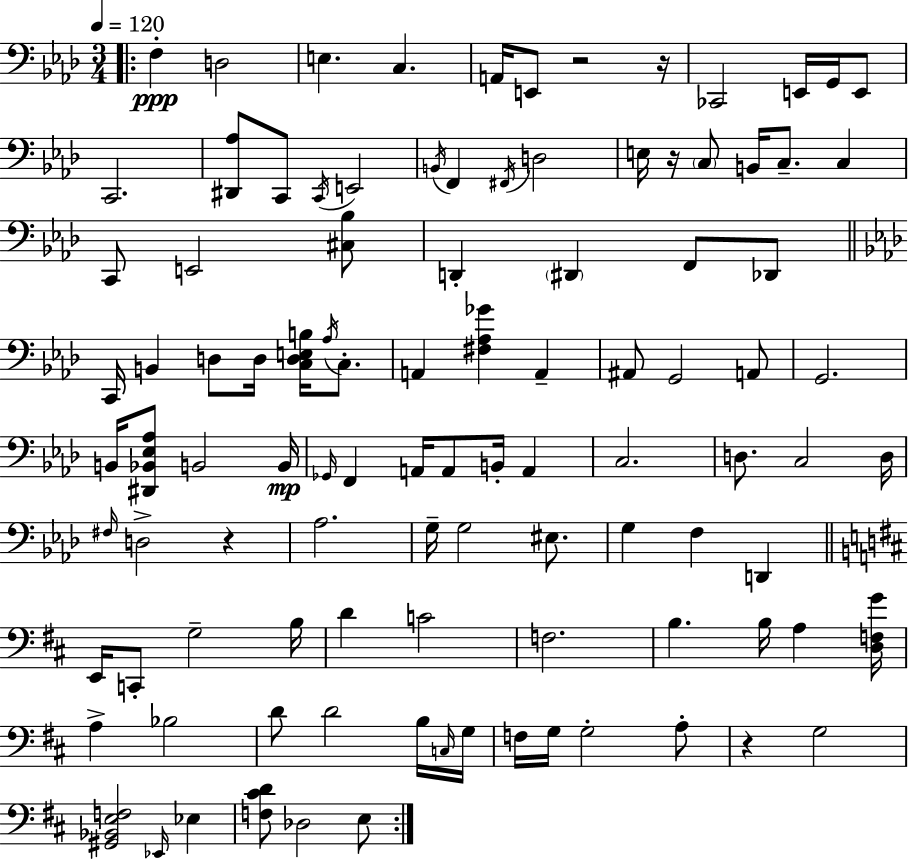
{
  \clef bass
  \numericTimeSignature
  \time 3/4
  \key aes \major
  \tempo 4 = 120
  \repeat volta 2 { \bar ".|:" f4-.\ppp d2 | e4. c4. | a,16 e,8 r2 r16 | ces,2 e,16 g,16 e,8 | \break c,2. | <dis, aes>8 c,8 \acciaccatura { c,16 } e,2 | \acciaccatura { b,16 } f,4 \acciaccatura { fis,16 } d2 | e16 r16 \parenthesize c8 b,16 c8.-- c4 | \break c,8 e,2 <cis bes>8 | d,4-. \parenthesize dis,4 f,8 des,8 | \bar "||" \break \key f \minor c,16 b,4 d8 d16 <c d e b>16 \acciaccatura { aes16 } c8.-. | a,4 <fis aes ges'>4 a,4-- | ais,8 g,2 a,8 | g,2. | \break b,16 <dis, bes, ees aes>8 b,2 b,16\mp | \grace { ges,16 } f,4 a,16 a,8 b,16-. a,4 | c2. | d8. c2 d16 | \break \grace { fis16 } d2-> r4 | aes2. | g16-- g2 eis8. | g4 f4 d,4 | \break \bar "||" \break \key d \major e,16 c,8-. g2-- b16 | d'4 c'2 | f2. | b4. b16 a4 <d f g'>16 | \break a4-> bes2 | d'8 d'2 b16 \grace { c16 } g16 | f16 g16 g2-. a8-. | r4 g2 | \break <gis, bes, e f>2 \grace { ees,16 } ees4 | <f cis' d'>8 des2 e8 | }
}